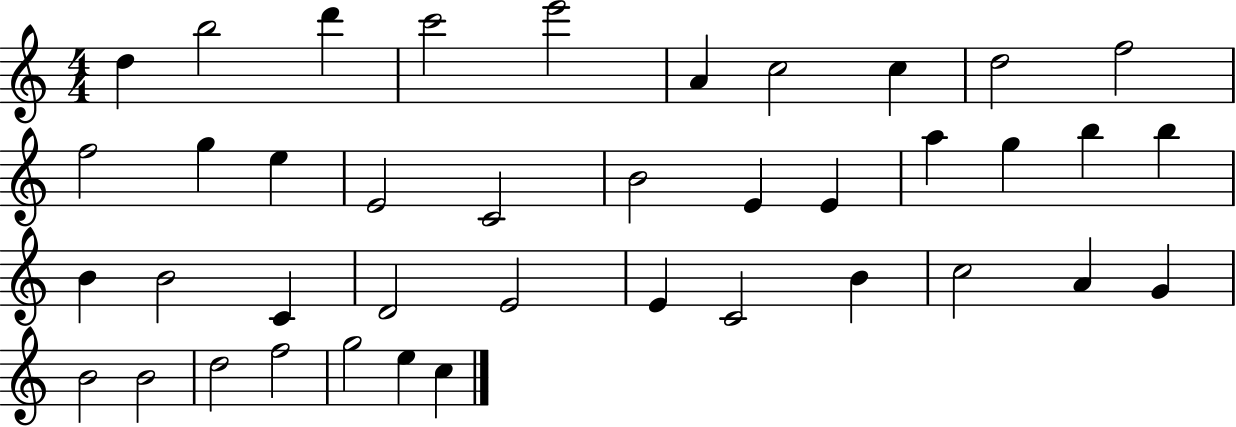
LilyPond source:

{
  \clef treble
  \numericTimeSignature
  \time 4/4
  \key c \major
  d''4 b''2 d'''4 | c'''2 e'''2 | a'4 c''2 c''4 | d''2 f''2 | \break f''2 g''4 e''4 | e'2 c'2 | b'2 e'4 e'4 | a''4 g''4 b''4 b''4 | \break b'4 b'2 c'4 | d'2 e'2 | e'4 c'2 b'4 | c''2 a'4 g'4 | \break b'2 b'2 | d''2 f''2 | g''2 e''4 c''4 | \bar "|."
}